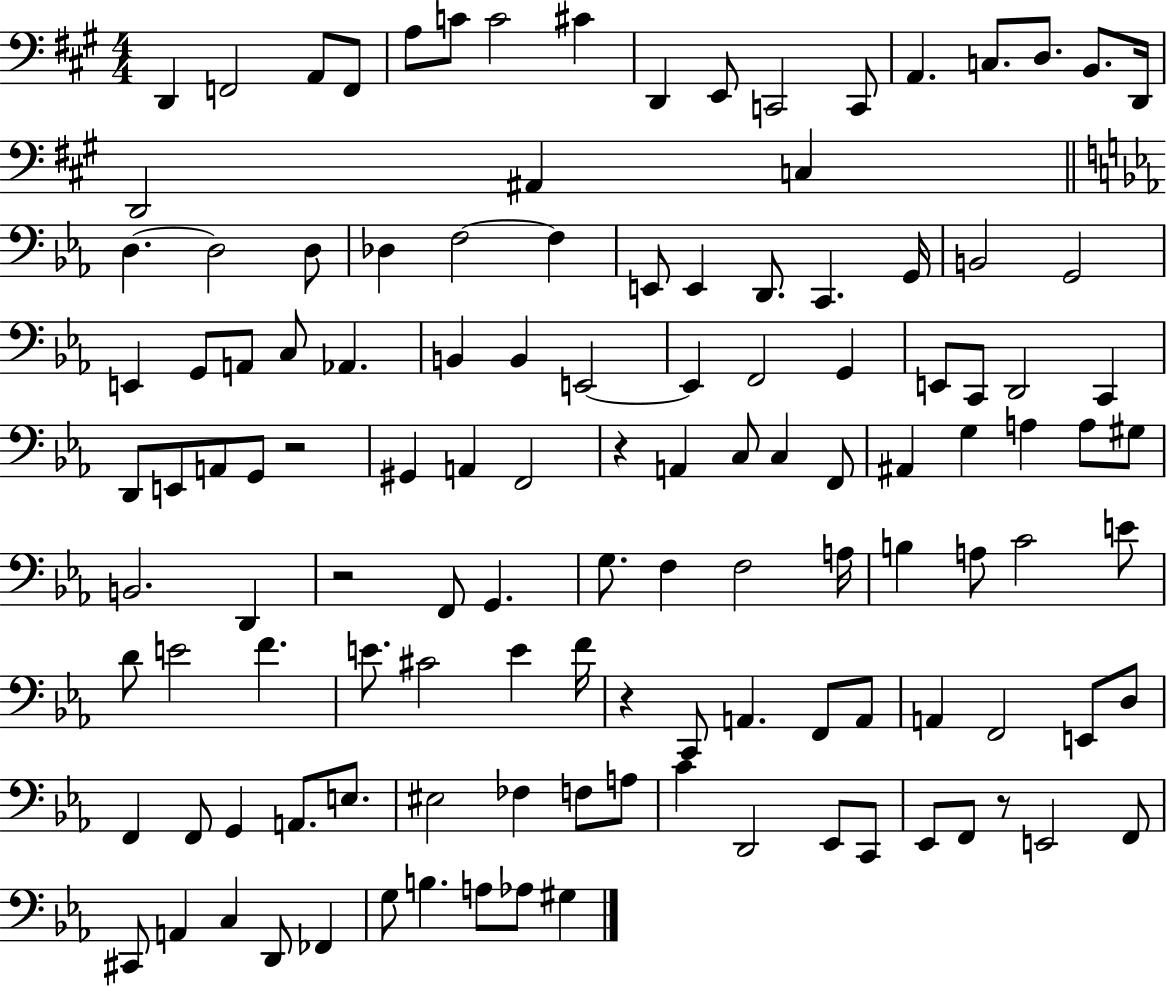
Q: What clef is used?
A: bass